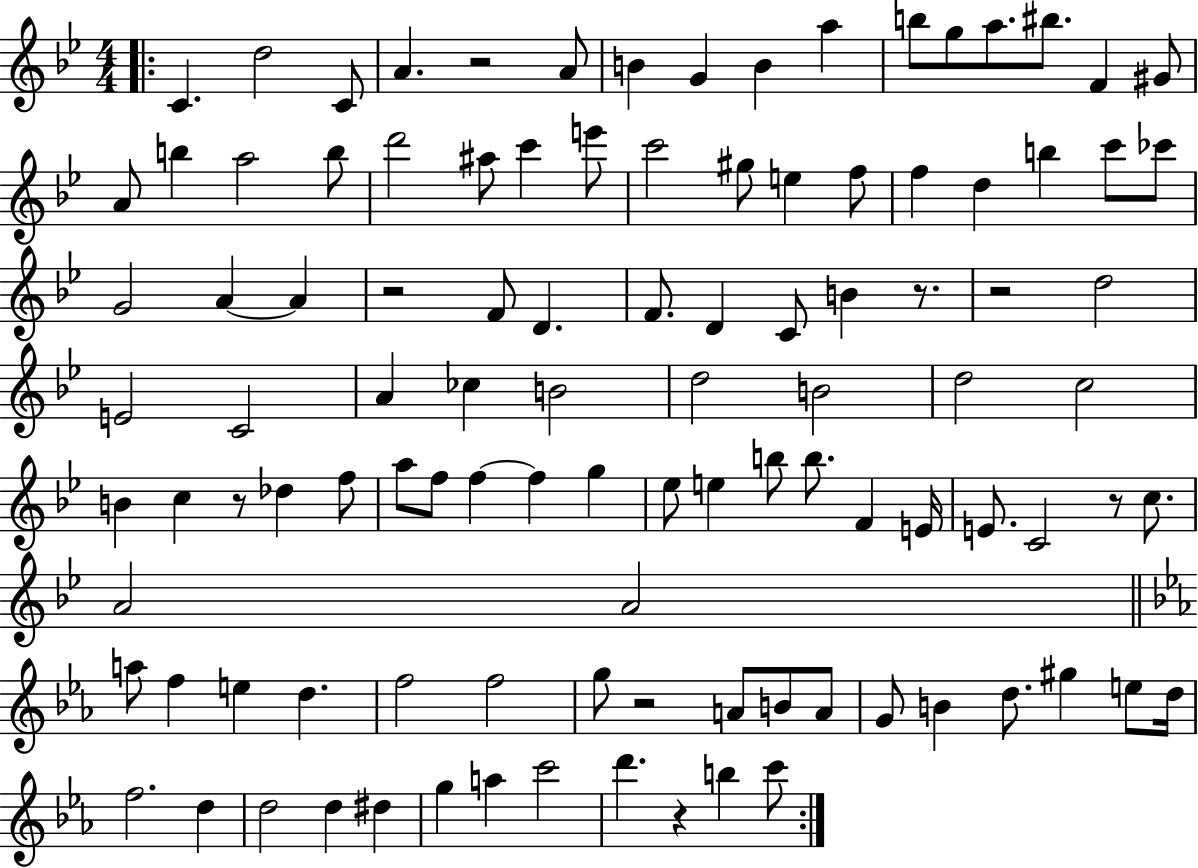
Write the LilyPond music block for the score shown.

{
  \clef treble
  \numericTimeSignature
  \time 4/4
  \key bes \major
  \repeat volta 2 { \bar ".|:" c'4. d''2 c'8 | a'4. r2 a'8 | b'4 g'4 b'4 a''4 | b''8 g''8 a''8. bis''8. f'4 gis'8 | \break a'8 b''4 a''2 b''8 | d'''2 ais''8 c'''4 e'''8 | c'''2 gis''8 e''4 f''8 | f''4 d''4 b''4 c'''8 ces'''8 | \break g'2 a'4~ a'4 | r2 f'8 d'4. | f'8. d'4 c'8 b'4 r8. | r2 d''2 | \break e'2 c'2 | a'4 ces''4 b'2 | d''2 b'2 | d''2 c''2 | \break b'4 c''4 r8 des''4 f''8 | a''8 f''8 f''4~ f''4 g''4 | ees''8 e''4 b''8 b''8. f'4 e'16 | e'8. c'2 r8 c''8. | \break a'2 a'2 | \bar "||" \break \key ees \major a''8 f''4 e''4 d''4. | f''2 f''2 | g''8 r2 a'8 b'8 a'8 | g'8 b'4 d''8. gis''4 e''8 d''16 | \break f''2. d''4 | d''2 d''4 dis''4 | g''4 a''4 c'''2 | d'''4. r4 b''4 c'''8 | \break }
}